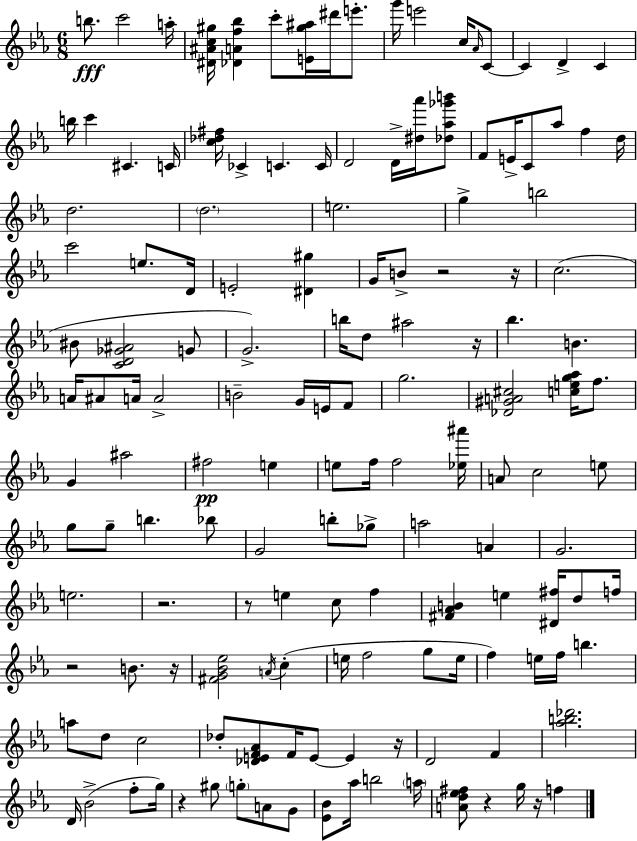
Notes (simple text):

B5/e. C6/h A5/s [D#4,A#4,C5,G#5]/s [Db4,A4,F5,Bb5]/q C6/e [E4,G#5,A#5]/s D#6/s E6/e. G6/s E6/h C5/s {Ab4/s} C4/e C4/q D4/q C4/q B5/s C6/q C#4/q. C4/s [C5,Db5,F#5]/s Cb4/q C4/q. C4/s D4/h D4/s [D#5,Ab6]/s [Db5,Ab5,Gb6,B6]/e F4/e E4/s C4/e Ab5/e F5/q D5/s D5/h. D5/h. E5/h. G5/q B5/h C6/h E5/e. D4/s E4/h [D#4,G#5]/q G4/s B4/e R/h R/s C5/h. B#4/e [C4,D4,Gb4,A#4]/h G4/e G4/h. B5/s D5/e A#5/h R/s Bb5/q. B4/q. A4/s A#4/e A4/s A4/h B4/h G4/s E4/s F4/e G5/h. [Db4,G#4,A4,C#5]/h [C5,E5,G5,Ab5]/s F5/e. G4/q A#5/h F#5/h E5/q E5/e F5/s F5/h [Eb5,A#6]/s A4/e C5/h E5/e G5/e G5/e B5/q. Bb5/e G4/h B5/e Gb5/e A5/h A4/q G4/h. E5/h. R/h. R/e E5/q C5/e F5/q [F#4,Ab4,B4]/q E5/q [D#4,F#5]/s D5/e F5/s R/h B4/e. R/s [F#4,G4,Bb4,Eb5]/h {A4/s} C5/q E5/s F5/h G5/e E5/s F5/q E5/s F5/s B5/q. A5/e D5/e C5/h Db5/e [Db4,E4,F4,Ab4]/e F4/s E4/e E4/q R/s D4/h F4/q [Ab5,B5,Db6]/h. D4/s Bb4/h F5/e G5/s R/q G#5/e G5/e A4/e G4/e [Eb4,Bb4]/e Ab5/s B5/h A5/s [A4,D5,Eb5,F#5]/e R/q G5/s R/s F5/q